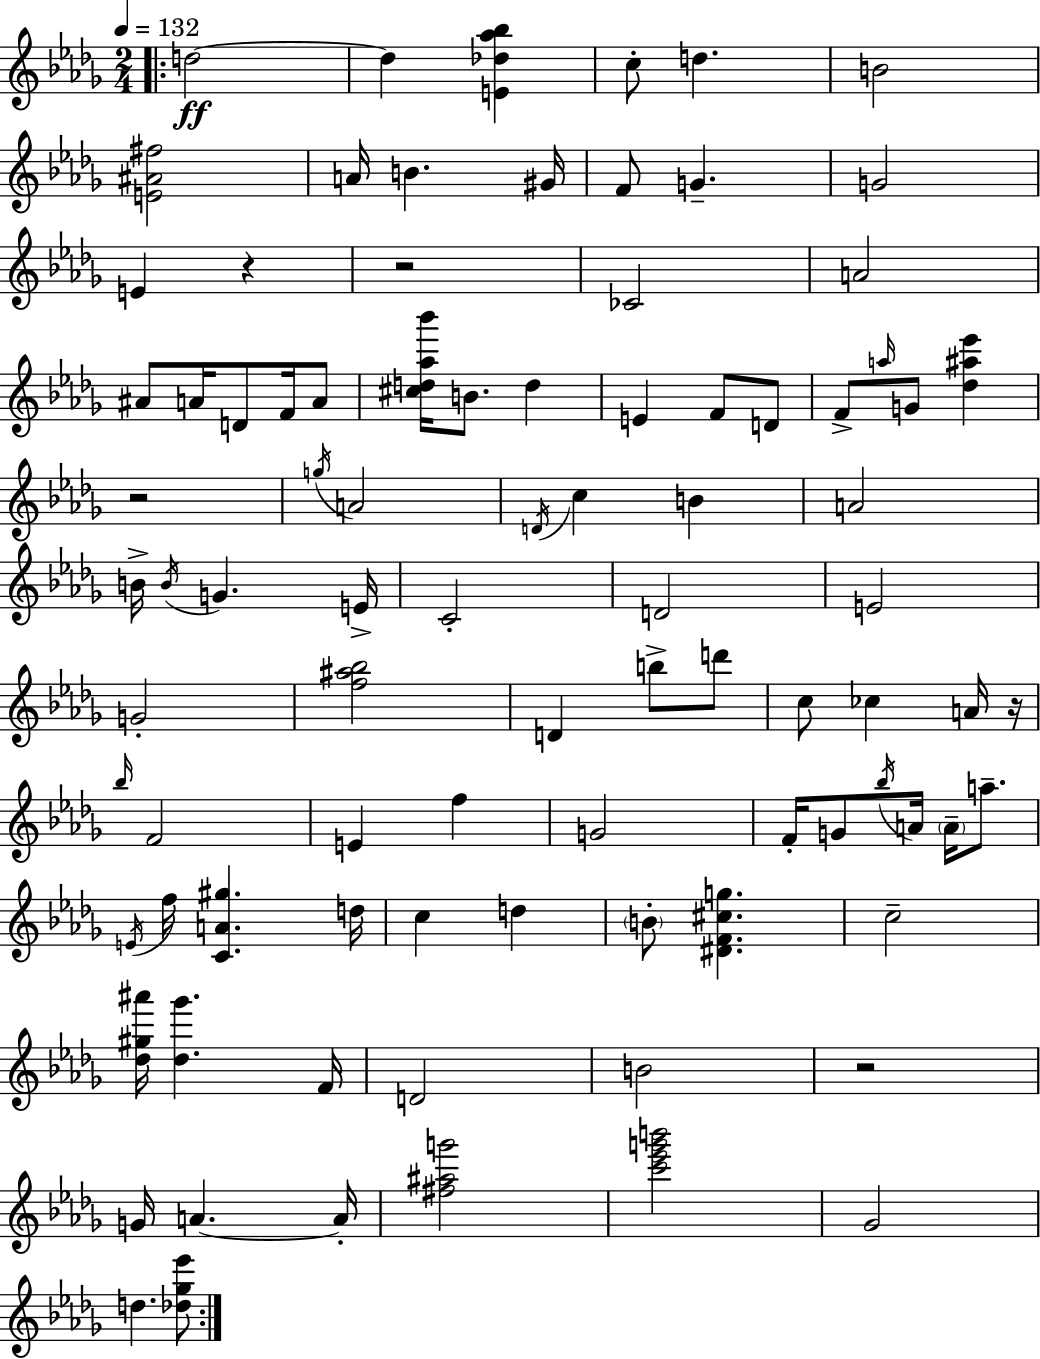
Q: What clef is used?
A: treble